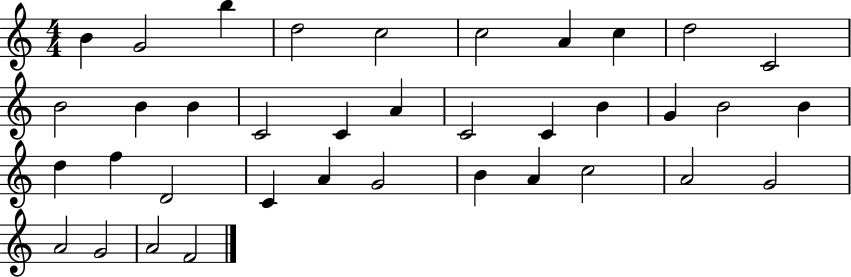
{
  \clef treble
  \numericTimeSignature
  \time 4/4
  \key c \major
  b'4 g'2 b''4 | d''2 c''2 | c''2 a'4 c''4 | d''2 c'2 | \break b'2 b'4 b'4 | c'2 c'4 a'4 | c'2 c'4 b'4 | g'4 b'2 b'4 | \break d''4 f''4 d'2 | c'4 a'4 g'2 | b'4 a'4 c''2 | a'2 g'2 | \break a'2 g'2 | a'2 f'2 | \bar "|."
}